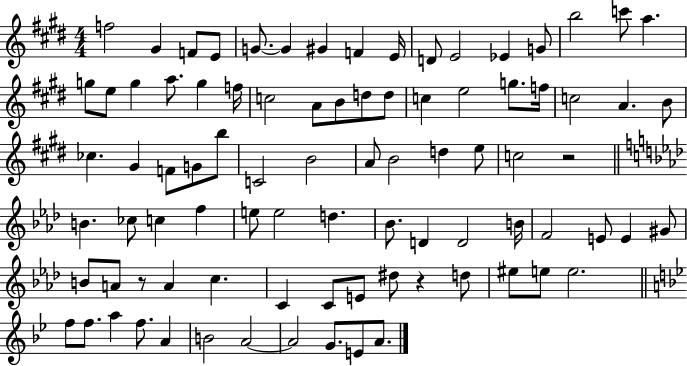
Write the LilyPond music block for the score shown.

{
  \clef treble
  \numericTimeSignature
  \time 4/4
  \key e \major
  f''2 gis'4 f'8 e'8 | g'8.~ g'4 gis'4 f'4 e'16 | d'8 e'2 ees'4 g'8 | b''2 c'''8 a''4. | \break g''8 e''8 g''4 a''8. g''4 f''16 | c''2 a'8 b'8 d''8 d''8 | c''4 e''2 g''8. f''16 | c''2 a'4. b'8 | \break ces''4. gis'4 f'8 g'8 b''8 | c'2 b'2 | a'8 b'2 d''4 e''8 | c''2 r2 | \break \bar "||" \break \key f \minor b'4. ces''8 c''4 f''4 | e''8 e''2 d''4. | bes'8. d'4 d'2 b'16 | f'2 e'8 e'4 gis'8 | \break b'8 a'8 r8 a'4 c''4. | c'4 c'8 e'8 dis''8 r4 d''8 | eis''8 e''8 e''2. | \bar "||" \break \key bes \major f''8 f''8. a''4 f''8. a'4 | b'2 a'2~ | a'2 g'8. e'8 a'8. | \bar "|."
}